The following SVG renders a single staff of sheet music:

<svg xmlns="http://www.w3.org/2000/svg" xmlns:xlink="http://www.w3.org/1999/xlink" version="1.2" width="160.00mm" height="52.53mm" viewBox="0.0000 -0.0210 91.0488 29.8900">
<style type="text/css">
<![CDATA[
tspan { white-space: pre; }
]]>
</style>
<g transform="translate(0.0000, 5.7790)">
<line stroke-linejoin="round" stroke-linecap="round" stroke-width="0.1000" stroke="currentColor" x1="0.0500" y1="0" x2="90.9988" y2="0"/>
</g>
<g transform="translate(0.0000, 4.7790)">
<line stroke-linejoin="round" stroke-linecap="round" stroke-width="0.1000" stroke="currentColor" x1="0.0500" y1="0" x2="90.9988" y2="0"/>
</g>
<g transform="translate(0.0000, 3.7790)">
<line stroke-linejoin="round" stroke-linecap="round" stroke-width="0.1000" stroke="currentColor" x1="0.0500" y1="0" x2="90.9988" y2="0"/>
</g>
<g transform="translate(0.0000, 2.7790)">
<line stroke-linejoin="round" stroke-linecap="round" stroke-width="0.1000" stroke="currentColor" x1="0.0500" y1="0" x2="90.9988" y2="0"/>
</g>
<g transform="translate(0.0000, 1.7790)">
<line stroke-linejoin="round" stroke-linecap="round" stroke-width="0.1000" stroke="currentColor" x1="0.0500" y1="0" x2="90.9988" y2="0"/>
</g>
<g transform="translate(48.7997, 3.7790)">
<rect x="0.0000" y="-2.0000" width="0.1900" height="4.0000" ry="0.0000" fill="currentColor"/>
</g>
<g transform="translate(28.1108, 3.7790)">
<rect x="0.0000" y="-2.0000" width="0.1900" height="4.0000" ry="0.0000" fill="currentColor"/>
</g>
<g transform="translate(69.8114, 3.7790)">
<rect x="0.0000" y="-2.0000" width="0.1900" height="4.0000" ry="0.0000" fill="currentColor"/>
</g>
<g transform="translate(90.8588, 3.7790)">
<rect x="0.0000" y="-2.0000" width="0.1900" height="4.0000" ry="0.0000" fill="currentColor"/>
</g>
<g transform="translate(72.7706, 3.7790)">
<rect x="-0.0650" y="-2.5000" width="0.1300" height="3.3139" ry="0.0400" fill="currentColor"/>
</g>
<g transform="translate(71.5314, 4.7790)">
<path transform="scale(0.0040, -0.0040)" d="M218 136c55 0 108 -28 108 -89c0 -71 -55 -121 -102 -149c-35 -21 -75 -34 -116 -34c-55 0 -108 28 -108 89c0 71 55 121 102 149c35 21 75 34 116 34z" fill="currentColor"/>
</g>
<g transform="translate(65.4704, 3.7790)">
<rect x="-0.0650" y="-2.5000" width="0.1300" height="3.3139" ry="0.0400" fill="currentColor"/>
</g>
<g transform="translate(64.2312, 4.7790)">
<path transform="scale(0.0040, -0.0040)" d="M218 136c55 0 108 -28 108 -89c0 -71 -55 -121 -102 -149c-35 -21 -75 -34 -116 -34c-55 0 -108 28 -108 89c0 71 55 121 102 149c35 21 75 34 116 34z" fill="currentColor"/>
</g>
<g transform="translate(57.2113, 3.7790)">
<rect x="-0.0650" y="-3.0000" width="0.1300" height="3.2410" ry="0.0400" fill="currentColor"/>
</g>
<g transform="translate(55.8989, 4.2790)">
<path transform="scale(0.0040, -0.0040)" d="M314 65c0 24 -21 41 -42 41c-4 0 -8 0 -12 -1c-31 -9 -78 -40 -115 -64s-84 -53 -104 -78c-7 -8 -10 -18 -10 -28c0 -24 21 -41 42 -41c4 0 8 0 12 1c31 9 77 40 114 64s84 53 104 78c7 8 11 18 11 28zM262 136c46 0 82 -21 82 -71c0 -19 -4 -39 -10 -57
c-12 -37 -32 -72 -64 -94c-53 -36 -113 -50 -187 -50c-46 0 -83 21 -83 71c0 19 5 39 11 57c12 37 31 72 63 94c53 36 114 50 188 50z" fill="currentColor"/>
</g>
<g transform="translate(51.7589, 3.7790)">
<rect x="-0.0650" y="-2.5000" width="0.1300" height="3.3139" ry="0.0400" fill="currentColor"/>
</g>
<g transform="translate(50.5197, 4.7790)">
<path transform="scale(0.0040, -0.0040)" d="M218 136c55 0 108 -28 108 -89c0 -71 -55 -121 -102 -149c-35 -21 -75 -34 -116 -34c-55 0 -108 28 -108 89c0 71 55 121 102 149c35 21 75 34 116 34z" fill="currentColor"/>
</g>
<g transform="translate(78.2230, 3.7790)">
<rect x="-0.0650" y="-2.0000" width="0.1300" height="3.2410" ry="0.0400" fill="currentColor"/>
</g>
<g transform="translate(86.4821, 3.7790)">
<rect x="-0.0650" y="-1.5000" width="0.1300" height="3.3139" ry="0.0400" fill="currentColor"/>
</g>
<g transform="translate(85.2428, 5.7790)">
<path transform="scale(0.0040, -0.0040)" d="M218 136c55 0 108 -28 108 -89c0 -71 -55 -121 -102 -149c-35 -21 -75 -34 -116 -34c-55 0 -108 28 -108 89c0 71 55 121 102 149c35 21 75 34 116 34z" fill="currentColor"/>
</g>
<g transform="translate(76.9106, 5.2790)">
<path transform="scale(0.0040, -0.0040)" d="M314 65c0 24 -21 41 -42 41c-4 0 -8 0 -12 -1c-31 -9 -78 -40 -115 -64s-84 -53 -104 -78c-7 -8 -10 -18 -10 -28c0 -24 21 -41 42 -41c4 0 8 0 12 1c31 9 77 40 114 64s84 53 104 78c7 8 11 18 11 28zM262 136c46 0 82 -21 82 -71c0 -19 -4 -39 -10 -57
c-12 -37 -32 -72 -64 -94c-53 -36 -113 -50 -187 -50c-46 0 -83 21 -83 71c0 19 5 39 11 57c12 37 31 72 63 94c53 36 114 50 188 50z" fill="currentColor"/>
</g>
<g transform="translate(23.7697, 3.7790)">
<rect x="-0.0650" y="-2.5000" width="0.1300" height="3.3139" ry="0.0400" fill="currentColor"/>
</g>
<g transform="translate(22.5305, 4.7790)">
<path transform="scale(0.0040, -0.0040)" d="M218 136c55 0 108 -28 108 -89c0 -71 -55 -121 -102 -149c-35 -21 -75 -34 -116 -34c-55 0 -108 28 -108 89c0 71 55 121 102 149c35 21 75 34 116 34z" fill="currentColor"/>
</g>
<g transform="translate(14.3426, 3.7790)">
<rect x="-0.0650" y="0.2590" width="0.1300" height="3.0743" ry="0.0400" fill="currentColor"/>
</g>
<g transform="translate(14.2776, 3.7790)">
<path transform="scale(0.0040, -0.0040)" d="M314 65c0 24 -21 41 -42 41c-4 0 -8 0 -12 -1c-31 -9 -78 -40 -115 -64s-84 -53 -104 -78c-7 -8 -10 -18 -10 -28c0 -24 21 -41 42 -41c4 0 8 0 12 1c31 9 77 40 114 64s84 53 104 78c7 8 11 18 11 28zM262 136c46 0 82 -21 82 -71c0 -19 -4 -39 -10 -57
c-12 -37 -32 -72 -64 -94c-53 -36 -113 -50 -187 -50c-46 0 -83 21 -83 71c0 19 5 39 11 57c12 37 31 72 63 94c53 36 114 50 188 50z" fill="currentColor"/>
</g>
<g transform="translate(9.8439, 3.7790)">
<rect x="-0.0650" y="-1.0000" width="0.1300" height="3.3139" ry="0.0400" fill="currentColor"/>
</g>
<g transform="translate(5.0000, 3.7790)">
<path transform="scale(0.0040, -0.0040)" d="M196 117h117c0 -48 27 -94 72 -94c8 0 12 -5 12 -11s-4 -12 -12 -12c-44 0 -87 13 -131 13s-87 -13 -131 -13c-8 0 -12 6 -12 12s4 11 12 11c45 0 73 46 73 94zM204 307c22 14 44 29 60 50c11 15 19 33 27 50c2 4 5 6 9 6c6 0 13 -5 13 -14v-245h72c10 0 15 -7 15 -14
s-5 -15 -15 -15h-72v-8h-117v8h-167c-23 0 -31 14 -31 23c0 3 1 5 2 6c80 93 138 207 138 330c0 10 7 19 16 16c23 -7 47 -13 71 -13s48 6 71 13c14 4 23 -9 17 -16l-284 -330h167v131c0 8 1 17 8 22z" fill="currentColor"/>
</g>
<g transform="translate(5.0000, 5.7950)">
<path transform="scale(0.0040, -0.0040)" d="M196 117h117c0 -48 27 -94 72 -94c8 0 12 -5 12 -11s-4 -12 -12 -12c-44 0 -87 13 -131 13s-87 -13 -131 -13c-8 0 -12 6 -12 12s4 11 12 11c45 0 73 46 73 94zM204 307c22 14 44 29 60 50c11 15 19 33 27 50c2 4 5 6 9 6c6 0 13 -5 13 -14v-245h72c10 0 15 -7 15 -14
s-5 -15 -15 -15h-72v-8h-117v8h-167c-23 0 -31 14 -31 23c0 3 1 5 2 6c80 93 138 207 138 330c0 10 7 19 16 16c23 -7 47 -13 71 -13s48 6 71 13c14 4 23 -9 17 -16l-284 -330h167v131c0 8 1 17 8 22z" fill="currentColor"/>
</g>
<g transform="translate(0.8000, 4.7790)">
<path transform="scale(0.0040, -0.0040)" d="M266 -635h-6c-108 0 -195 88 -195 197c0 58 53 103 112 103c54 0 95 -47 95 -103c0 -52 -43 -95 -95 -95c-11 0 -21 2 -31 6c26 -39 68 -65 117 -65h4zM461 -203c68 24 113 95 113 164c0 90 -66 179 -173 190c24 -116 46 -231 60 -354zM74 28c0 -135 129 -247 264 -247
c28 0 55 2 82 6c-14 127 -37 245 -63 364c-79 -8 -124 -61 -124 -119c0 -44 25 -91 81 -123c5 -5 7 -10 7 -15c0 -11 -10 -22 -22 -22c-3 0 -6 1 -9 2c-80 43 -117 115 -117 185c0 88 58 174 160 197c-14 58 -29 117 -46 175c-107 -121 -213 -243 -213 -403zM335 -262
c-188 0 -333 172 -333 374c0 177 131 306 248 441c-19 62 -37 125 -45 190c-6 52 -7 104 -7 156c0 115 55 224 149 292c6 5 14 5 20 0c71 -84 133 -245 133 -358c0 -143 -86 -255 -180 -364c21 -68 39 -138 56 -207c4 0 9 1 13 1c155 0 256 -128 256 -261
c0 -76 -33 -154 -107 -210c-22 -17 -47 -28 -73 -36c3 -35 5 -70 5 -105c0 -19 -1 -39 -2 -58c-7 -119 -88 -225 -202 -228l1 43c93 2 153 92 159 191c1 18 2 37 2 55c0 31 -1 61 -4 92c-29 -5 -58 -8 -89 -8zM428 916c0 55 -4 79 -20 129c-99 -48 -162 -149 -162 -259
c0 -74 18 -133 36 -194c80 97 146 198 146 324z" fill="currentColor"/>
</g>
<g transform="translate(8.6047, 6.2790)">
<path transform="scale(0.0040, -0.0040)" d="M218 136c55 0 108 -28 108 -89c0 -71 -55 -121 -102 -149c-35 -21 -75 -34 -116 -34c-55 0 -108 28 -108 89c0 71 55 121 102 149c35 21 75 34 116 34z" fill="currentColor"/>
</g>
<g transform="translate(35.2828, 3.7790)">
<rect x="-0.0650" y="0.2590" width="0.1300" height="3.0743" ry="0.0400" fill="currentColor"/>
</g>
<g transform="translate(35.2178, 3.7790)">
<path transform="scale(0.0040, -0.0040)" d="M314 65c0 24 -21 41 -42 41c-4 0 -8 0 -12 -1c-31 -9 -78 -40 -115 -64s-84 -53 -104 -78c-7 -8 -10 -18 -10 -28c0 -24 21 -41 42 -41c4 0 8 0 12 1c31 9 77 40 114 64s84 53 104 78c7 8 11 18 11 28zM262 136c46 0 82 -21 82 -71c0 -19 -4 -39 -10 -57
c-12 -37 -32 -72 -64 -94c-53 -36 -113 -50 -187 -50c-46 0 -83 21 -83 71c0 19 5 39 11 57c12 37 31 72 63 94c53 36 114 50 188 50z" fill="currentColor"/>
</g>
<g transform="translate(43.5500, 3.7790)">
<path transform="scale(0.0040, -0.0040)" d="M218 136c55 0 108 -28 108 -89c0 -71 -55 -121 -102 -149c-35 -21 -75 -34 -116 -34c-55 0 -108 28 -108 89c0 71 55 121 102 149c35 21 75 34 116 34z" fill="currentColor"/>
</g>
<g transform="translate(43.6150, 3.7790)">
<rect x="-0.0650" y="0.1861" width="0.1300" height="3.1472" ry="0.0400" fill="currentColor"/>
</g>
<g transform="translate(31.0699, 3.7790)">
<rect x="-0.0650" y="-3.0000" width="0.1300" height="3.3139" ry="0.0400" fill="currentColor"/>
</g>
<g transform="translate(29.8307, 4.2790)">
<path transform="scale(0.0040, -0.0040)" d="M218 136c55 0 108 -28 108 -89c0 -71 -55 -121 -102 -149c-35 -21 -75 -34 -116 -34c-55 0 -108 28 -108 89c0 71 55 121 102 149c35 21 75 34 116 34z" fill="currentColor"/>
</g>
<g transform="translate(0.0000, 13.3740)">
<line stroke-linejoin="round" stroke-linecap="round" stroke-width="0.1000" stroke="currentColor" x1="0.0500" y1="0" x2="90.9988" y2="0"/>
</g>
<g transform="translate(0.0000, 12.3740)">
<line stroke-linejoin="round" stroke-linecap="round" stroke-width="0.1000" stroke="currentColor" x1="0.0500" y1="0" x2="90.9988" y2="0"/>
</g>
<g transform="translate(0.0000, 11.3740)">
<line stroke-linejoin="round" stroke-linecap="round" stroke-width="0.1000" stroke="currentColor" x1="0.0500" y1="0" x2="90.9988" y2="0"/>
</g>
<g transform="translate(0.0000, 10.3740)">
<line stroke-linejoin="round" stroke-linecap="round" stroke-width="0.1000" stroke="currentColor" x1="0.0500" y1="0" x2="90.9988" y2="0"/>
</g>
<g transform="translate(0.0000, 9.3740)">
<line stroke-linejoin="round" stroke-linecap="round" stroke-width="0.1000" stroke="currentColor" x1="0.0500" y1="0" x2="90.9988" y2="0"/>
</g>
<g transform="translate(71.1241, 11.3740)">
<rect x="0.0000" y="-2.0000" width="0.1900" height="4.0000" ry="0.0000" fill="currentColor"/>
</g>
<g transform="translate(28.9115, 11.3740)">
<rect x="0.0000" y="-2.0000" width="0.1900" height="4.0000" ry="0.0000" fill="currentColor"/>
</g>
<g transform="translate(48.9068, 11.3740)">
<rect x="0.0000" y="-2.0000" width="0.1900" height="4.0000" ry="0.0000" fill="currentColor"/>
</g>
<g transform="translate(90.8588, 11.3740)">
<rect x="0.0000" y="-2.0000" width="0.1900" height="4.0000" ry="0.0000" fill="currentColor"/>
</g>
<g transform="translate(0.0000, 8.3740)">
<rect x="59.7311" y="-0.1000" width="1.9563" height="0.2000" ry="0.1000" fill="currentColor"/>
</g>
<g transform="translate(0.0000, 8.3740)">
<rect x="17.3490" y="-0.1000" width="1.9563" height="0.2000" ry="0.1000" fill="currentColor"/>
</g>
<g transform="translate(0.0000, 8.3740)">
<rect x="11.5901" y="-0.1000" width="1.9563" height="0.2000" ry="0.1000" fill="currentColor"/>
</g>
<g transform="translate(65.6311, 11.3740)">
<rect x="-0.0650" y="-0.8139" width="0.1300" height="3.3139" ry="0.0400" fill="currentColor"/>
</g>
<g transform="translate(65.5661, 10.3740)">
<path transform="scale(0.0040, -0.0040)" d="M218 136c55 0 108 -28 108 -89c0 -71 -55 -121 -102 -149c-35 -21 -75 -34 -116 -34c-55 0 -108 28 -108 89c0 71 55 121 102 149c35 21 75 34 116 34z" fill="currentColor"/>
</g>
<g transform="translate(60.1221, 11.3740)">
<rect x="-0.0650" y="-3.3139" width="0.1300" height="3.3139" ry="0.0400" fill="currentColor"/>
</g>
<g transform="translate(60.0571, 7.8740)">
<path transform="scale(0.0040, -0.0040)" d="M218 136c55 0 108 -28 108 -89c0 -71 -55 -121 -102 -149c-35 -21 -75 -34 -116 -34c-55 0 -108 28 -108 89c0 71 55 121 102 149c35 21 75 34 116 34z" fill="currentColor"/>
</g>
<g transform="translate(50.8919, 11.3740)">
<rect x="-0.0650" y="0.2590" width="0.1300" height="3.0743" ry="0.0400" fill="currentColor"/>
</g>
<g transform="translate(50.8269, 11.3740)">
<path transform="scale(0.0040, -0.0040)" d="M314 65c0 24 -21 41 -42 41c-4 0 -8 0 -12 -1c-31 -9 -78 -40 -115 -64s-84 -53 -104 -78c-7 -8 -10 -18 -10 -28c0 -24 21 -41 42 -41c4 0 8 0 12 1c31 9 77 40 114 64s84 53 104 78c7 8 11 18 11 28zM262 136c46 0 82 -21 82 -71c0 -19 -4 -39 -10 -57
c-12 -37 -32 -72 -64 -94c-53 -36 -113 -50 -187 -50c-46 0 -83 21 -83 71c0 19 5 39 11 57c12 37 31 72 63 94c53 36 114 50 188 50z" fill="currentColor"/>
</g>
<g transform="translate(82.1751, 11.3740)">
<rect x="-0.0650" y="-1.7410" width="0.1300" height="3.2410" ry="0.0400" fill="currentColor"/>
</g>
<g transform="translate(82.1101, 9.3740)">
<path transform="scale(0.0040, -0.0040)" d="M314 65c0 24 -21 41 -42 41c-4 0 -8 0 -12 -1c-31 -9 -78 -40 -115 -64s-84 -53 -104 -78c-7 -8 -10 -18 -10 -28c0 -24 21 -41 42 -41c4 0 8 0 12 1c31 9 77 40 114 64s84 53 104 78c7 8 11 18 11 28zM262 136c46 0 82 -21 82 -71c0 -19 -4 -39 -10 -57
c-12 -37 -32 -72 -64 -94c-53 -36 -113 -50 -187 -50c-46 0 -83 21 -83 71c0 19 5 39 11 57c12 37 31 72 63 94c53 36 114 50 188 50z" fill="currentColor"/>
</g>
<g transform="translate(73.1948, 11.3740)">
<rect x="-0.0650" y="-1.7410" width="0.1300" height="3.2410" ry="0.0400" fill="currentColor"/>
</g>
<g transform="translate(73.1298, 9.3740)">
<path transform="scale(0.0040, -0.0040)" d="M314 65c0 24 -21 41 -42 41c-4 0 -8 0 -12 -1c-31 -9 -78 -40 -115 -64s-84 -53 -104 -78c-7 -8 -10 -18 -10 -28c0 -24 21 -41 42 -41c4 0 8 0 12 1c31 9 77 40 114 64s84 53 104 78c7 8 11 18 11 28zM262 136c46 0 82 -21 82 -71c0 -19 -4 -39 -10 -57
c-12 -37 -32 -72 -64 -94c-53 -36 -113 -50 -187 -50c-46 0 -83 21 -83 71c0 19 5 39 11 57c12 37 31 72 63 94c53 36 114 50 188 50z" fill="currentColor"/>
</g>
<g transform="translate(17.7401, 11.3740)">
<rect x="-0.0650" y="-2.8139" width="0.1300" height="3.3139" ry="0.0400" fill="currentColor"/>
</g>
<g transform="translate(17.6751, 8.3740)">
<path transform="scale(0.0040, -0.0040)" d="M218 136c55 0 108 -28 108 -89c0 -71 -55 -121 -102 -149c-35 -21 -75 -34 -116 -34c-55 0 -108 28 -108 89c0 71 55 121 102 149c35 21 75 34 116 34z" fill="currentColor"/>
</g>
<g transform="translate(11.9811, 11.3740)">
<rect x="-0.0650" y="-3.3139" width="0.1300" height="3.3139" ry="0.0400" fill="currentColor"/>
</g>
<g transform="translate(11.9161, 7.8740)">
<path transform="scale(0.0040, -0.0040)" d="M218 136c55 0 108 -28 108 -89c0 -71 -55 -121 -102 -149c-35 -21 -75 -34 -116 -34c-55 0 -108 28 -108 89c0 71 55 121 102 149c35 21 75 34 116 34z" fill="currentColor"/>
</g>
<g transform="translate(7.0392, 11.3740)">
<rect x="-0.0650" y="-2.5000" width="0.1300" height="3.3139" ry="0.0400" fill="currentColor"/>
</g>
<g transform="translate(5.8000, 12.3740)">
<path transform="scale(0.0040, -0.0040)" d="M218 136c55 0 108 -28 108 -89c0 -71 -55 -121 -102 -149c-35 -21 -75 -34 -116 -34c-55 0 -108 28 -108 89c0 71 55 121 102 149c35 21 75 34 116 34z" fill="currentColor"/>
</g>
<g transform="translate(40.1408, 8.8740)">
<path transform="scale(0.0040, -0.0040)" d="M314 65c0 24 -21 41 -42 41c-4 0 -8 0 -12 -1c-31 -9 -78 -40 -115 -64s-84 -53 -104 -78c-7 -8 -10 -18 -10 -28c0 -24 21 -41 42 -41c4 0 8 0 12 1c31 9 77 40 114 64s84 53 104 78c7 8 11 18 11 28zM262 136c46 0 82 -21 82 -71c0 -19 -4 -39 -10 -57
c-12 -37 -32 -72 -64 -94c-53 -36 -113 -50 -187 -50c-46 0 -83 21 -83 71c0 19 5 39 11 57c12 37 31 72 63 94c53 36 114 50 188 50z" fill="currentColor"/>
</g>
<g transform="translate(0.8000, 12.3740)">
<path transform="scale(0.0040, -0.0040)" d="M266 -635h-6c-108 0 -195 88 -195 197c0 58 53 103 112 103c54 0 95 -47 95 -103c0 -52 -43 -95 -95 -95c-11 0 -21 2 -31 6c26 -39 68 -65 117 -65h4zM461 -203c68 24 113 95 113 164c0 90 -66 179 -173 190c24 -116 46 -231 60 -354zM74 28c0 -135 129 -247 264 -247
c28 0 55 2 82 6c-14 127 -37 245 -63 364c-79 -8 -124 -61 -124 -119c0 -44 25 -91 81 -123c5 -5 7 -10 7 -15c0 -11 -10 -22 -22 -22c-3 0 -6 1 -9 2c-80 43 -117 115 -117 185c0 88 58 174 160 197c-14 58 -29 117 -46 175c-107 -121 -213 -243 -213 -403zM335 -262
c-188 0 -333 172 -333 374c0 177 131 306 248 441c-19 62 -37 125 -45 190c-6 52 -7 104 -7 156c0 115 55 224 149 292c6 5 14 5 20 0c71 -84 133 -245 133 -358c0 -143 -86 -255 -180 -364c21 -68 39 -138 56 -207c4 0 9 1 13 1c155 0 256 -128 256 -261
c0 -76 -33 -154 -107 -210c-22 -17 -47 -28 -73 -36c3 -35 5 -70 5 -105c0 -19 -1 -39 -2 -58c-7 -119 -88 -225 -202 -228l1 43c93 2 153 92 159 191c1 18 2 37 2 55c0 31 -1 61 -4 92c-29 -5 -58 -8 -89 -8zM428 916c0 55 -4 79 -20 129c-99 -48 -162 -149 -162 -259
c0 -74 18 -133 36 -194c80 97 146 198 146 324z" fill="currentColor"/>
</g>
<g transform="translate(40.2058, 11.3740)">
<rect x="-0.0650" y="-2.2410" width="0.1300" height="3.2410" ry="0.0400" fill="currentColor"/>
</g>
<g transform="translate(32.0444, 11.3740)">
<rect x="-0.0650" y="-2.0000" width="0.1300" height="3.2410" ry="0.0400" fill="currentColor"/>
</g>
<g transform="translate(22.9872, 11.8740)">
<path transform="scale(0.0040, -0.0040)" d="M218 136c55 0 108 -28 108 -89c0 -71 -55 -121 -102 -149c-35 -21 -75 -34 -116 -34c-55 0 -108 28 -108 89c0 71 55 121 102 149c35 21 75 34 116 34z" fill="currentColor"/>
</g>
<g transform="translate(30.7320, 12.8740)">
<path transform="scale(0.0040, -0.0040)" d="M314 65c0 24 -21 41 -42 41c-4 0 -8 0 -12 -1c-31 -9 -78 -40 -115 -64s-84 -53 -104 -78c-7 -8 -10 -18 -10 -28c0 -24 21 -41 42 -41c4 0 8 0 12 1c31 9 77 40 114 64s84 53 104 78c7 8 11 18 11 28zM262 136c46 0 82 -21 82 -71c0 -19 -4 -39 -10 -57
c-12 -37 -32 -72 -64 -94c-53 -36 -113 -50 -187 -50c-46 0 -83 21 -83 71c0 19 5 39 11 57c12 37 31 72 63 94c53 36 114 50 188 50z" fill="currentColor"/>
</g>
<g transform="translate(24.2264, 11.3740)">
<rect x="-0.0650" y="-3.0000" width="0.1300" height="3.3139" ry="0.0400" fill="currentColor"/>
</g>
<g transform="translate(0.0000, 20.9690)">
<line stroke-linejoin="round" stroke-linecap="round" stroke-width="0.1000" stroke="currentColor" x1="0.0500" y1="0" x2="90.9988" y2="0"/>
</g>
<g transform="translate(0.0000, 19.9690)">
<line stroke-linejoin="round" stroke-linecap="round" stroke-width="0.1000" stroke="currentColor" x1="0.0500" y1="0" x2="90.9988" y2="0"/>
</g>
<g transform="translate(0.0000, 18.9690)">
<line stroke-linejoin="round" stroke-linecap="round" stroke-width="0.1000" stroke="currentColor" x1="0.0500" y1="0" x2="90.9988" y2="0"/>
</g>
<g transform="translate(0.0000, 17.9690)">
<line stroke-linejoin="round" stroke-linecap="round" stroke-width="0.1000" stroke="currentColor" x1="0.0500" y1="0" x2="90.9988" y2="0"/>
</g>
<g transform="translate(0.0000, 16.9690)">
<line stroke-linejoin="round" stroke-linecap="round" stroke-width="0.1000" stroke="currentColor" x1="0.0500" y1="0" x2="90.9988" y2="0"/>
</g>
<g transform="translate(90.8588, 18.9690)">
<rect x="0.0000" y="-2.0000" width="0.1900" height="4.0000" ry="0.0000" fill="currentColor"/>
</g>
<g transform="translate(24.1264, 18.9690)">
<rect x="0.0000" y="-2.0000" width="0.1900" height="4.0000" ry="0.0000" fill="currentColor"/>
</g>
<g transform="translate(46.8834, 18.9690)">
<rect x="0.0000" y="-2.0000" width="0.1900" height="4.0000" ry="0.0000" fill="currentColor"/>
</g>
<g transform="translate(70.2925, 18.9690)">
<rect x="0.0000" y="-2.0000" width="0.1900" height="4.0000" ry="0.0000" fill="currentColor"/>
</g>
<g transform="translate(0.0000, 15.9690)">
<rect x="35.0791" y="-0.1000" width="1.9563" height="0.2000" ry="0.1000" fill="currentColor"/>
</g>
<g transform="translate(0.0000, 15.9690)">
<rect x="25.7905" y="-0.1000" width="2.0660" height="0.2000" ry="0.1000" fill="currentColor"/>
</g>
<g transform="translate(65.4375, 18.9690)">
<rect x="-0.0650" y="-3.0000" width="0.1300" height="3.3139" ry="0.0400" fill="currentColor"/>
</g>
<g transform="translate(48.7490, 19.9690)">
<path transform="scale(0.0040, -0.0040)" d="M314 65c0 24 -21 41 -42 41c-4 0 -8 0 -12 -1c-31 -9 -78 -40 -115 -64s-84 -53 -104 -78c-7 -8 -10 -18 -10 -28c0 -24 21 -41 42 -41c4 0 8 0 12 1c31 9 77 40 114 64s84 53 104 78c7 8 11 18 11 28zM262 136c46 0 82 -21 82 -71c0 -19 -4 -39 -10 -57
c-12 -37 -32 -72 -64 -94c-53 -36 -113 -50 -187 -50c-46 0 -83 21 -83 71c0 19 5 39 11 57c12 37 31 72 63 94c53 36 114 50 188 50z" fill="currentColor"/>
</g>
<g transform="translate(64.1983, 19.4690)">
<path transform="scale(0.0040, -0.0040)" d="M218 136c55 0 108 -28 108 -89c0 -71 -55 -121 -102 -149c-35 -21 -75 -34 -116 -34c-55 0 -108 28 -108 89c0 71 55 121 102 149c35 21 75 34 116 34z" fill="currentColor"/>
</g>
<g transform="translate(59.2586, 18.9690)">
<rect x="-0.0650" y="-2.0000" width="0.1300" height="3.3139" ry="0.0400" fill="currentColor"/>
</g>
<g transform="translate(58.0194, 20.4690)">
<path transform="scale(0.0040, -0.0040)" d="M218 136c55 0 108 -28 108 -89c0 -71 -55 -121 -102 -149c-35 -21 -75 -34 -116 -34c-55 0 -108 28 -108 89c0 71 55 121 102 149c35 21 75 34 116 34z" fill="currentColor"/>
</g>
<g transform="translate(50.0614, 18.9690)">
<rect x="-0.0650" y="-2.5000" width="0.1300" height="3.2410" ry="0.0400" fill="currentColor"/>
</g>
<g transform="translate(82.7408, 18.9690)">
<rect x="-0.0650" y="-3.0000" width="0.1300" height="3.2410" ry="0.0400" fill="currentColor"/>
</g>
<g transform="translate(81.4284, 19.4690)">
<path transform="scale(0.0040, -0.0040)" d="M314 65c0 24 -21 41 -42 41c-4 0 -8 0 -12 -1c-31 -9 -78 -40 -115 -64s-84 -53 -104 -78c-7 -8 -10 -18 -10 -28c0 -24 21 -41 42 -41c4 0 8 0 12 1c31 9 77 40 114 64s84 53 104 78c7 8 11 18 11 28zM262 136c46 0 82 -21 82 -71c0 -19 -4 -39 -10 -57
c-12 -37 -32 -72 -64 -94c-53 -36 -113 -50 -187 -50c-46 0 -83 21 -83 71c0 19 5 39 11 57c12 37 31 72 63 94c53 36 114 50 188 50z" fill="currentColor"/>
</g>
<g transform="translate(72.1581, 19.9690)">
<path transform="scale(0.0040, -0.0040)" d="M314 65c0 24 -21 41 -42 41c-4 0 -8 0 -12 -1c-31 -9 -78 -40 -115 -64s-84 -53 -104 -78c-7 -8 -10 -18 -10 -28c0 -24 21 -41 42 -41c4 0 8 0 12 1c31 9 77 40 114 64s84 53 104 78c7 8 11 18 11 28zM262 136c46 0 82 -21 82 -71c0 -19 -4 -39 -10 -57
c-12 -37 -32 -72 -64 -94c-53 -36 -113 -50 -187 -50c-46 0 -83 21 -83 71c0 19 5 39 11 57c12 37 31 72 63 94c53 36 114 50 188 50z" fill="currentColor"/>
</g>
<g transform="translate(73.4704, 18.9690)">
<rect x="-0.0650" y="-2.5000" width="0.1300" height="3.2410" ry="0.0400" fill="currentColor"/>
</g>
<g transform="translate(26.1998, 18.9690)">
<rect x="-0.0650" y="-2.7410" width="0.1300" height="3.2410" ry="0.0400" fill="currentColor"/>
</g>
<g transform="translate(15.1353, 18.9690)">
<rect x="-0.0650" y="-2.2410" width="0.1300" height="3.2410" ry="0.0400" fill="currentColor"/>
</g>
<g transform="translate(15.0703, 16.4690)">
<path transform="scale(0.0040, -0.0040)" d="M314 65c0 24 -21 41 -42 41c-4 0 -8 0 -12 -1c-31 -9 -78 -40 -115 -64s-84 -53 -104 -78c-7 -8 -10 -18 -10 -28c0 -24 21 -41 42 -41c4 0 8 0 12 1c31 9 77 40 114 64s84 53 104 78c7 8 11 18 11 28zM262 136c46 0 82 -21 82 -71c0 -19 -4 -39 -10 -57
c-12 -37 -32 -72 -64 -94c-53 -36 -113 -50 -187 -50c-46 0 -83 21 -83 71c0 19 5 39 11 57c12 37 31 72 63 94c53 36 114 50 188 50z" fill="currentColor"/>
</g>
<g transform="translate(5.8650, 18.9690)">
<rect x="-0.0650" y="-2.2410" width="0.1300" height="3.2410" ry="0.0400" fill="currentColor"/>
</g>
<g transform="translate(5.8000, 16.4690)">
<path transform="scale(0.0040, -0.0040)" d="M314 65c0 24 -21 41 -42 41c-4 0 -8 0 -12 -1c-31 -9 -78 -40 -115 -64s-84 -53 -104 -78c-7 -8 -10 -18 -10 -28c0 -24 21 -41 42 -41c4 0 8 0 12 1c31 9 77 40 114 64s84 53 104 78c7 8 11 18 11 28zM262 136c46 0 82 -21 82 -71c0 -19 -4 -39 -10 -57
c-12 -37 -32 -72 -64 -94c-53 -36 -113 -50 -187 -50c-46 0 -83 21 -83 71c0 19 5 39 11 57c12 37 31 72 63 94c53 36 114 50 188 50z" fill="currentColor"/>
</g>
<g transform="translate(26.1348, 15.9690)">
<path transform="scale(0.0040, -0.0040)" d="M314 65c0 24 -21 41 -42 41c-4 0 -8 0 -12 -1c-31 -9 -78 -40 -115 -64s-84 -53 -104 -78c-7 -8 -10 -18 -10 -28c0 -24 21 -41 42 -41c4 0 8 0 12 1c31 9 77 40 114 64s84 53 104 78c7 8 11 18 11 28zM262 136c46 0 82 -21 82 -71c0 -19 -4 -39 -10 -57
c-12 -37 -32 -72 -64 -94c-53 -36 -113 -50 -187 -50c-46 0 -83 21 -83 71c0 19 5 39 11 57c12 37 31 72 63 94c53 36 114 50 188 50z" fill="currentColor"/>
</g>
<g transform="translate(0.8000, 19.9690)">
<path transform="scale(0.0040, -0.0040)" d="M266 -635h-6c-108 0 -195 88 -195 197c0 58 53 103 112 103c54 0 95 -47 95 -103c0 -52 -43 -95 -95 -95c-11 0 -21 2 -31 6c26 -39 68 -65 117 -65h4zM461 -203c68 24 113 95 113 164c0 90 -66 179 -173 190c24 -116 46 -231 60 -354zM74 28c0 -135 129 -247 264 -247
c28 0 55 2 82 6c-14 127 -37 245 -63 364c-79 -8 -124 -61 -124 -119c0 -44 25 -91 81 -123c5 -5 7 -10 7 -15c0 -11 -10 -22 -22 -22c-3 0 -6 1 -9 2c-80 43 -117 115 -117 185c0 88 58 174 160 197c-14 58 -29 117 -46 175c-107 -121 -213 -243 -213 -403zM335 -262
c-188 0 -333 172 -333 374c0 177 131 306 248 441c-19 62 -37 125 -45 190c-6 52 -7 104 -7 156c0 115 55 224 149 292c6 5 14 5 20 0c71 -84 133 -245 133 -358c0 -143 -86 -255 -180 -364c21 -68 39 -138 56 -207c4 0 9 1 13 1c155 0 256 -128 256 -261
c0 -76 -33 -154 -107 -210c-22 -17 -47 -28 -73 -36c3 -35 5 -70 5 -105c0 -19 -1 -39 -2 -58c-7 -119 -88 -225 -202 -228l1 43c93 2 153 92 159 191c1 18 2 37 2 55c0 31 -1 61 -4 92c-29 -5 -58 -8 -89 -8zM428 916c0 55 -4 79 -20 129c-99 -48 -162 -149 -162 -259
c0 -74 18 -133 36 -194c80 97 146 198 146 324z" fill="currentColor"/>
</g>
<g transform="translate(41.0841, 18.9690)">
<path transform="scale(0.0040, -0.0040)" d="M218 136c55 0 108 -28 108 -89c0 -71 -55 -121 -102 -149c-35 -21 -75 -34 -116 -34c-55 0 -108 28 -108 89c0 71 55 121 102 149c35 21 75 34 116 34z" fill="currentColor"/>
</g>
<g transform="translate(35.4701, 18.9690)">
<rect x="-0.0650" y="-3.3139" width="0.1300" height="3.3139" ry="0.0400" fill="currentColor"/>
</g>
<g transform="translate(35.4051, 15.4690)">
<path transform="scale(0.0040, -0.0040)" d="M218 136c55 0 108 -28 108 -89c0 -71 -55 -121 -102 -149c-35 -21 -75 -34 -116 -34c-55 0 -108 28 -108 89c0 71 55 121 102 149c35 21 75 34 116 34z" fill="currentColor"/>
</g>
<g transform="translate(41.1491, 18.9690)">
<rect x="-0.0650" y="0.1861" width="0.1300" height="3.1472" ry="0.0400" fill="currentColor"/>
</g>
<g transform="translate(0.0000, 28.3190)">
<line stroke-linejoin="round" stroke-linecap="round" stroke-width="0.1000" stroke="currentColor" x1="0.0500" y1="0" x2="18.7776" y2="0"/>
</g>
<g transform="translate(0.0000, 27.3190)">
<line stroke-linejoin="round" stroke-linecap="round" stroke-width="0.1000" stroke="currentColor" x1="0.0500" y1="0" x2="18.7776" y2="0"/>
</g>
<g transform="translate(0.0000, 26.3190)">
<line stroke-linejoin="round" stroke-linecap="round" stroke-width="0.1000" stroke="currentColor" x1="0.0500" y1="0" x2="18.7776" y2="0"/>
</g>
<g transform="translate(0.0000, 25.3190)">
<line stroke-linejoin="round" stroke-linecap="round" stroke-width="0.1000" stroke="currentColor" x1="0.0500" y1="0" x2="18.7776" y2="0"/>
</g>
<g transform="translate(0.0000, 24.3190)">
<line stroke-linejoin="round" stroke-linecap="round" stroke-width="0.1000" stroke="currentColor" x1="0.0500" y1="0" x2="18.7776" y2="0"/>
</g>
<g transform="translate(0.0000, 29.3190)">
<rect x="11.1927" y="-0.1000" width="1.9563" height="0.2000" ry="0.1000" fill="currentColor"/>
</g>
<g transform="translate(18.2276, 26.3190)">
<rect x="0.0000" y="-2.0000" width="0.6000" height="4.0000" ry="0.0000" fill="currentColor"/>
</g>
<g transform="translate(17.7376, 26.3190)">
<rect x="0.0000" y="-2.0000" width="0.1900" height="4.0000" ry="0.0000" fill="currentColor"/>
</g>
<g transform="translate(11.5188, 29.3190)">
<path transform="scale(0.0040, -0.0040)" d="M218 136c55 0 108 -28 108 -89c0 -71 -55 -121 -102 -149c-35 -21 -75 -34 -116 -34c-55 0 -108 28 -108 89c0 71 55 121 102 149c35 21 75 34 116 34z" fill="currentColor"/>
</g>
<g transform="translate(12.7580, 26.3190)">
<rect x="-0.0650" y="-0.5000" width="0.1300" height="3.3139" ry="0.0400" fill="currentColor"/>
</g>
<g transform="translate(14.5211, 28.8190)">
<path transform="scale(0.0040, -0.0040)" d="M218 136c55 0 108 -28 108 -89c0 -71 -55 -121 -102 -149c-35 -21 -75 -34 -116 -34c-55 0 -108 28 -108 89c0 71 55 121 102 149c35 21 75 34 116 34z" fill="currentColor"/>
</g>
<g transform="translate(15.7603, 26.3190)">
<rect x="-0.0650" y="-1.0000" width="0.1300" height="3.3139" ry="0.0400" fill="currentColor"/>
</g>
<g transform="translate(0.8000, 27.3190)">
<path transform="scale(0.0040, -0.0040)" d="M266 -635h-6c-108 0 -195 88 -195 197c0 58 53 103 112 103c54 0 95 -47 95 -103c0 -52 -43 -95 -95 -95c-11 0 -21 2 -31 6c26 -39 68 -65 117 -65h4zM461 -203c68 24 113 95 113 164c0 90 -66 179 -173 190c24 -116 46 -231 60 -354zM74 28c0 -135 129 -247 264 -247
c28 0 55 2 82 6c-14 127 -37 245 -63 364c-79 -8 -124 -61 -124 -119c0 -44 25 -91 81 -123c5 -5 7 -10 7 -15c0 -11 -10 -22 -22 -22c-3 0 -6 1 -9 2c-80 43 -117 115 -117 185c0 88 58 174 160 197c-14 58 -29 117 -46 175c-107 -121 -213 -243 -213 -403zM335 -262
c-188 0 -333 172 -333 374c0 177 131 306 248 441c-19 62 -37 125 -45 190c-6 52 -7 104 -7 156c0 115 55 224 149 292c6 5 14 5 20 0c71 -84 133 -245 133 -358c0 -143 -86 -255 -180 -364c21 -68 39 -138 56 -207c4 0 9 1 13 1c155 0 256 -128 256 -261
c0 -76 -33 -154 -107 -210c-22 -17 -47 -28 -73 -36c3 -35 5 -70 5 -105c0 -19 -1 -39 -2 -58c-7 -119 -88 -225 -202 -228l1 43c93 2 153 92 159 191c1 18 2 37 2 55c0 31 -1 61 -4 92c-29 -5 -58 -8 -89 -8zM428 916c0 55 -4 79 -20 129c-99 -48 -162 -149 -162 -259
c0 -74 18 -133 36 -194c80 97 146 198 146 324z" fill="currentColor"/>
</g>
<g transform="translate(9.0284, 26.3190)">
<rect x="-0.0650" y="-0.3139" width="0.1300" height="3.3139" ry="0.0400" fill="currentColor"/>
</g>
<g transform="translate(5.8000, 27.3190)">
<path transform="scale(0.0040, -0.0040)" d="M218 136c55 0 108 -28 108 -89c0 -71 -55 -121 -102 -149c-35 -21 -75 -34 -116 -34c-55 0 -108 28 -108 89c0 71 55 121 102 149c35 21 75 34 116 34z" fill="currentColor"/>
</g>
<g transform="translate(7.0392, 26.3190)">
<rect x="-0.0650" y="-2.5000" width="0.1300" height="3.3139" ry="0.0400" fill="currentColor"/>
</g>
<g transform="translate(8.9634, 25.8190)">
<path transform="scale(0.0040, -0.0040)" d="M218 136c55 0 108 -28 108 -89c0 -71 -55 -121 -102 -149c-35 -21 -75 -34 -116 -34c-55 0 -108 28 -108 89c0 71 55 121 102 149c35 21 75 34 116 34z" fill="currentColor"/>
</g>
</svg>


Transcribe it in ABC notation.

X:1
T:
M:4/4
L:1/8
K:C
D2 B4 G2 | A2 B4 B2 | G2 A4 G2 | G2 F4 E2 |
G2 b2 a2 A2 | F4 g4 | B4 b2 d2 | f4 f4 |
g4 g4 | a4 b2 B2 | G4 F2 A2 | G4 A4 |
G2 c2 C2 D2 |]